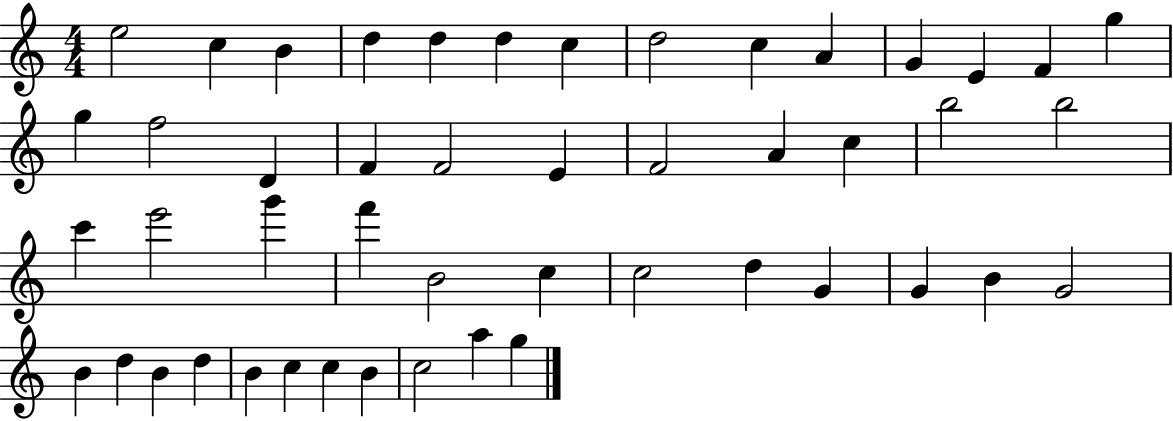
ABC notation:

X:1
T:
M:4/4
L:1/8
K:C
e4 c2 B2 | d2 d2 d2 c2 | d4 c2 A2 | G2 E2 F2 g2 |
g2 f4 D2 | F2 F4 E2 | F4 A2 c2 | b4 b4 |
c'2 e'4 g'2 | f'2 B4 c2 | c4 d2 G2 | G2 B2 G4 |
B2 d2 B2 d2 | B2 c2 c2 B2 | c4 a2 g2 |]